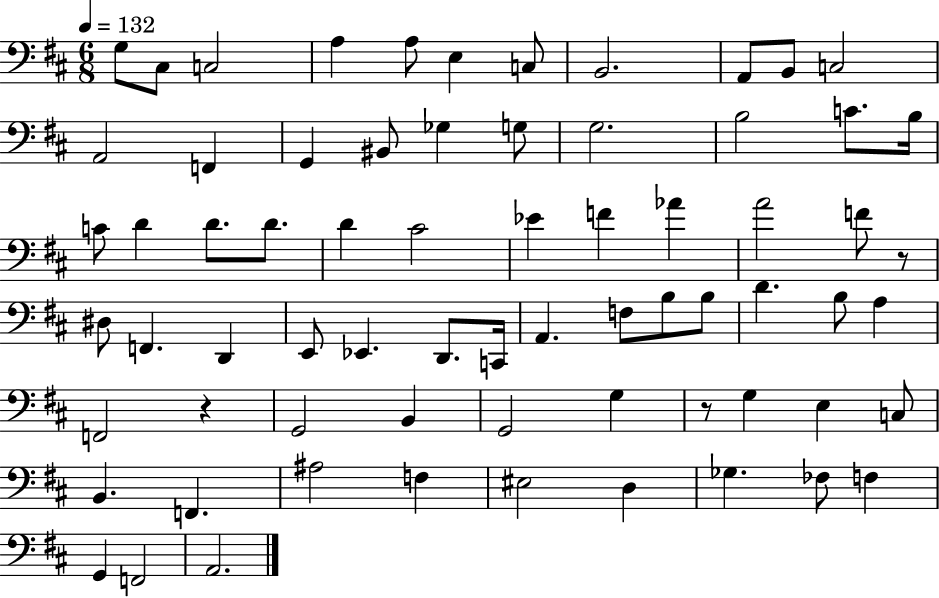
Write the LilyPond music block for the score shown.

{
  \clef bass
  \numericTimeSignature
  \time 6/8
  \key d \major
  \tempo 4 = 132
  g8 cis8 c2 | a4 a8 e4 c8 | b,2. | a,8 b,8 c2 | \break a,2 f,4 | g,4 bis,8 ges4 g8 | g2. | b2 c'8. b16 | \break c'8 d'4 d'8. d'8. | d'4 cis'2 | ees'4 f'4 aes'4 | a'2 f'8 r8 | \break dis8 f,4. d,4 | e,8 ees,4. d,8. c,16 | a,4. f8 b8 b8 | d'4. b8 a4 | \break f,2 r4 | g,2 b,4 | g,2 g4 | r8 g4 e4 c8 | \break b,4. f,4. | ais2 f4 | eis2 d4 | ges4. fes8 f4 | \break g,4 f,2 | a,2. | \bar "|."
}